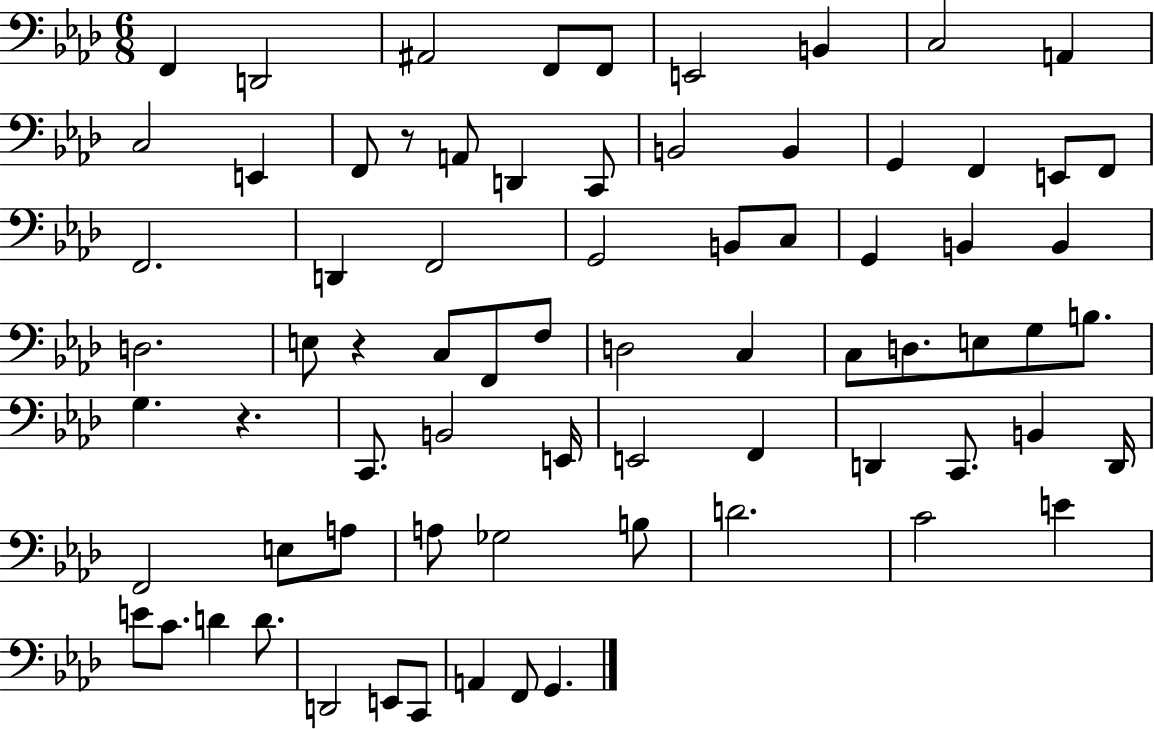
X:1
T:
M:6/8
L:1/8
K:Ab clef=bass
F,,2 =D,,4 | ^A,,4 F,, F,, | =E,,4 =B,,2 | C,4 =A,,2 |
C,4 =E,,2 | F,, z =A,, =D,,2 C,, | =B,,4 =B,,2 | G,,2 F,,2 =E,, F,, |
F,,6 | =D,,2 F,,4 | G,,4 =B,, C, | G,,2 =B,,2 =B,,2 |
=D,6 | =E, z2 C, F,, F, | =D,4 C,2 | C, =D,3/2 =E, G, =B,3/2 |
G,3 z3 | C,,3/2 =B,,4 =E,,/2 | =E,,4 F,,2 | =D,,2 C,,3/2 =B,,2 =D,,/2 |
F,,4 =E, =A, | =A, _G,4 =B, | =D6 | C4 =E2 |
=E C3/2 =D2 =D3/2 | =D,,4 =E,, C,, | =A,,2 F,, G,,3 |]